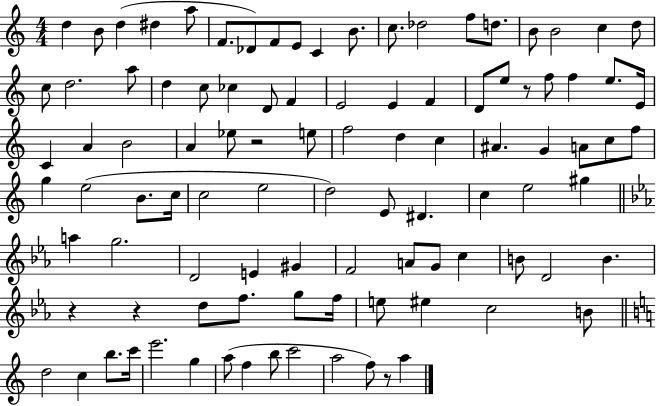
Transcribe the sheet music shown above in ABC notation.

X:1
T:
M:4/4
L:1/8
K:C
d2 B (d2 ^d2 a | F3/2 _D) F E C2 B3/2 | c3/2 _d4 f =d3/2 | B B4 c2 d |
c d6 a | d2 c _c2 D F2 | E4 E2 F2 | D e z f f2 e3/2 E/2 |
C2 A2 B4 | A2 _e z4 =e | f4 d2 c2 | ^A3 G2 =A c f |
g2 (e4 B3/2 c/2 | c4 e4 | d4) E ^D3 | c2 e4 ^g2 ||
K:Cm
=a2 g6 | D4 =E2 ^G2 | F4 =A G c2 | =B D4 =B3 |
z2 z2 d f3/2 g f/2 | =e ^e2 c4 =B ||
K:Am
d4 c2 b3/2 c'/2 | e'6 g2 | (a f2 b c'4 | a4 f) z a2 |]